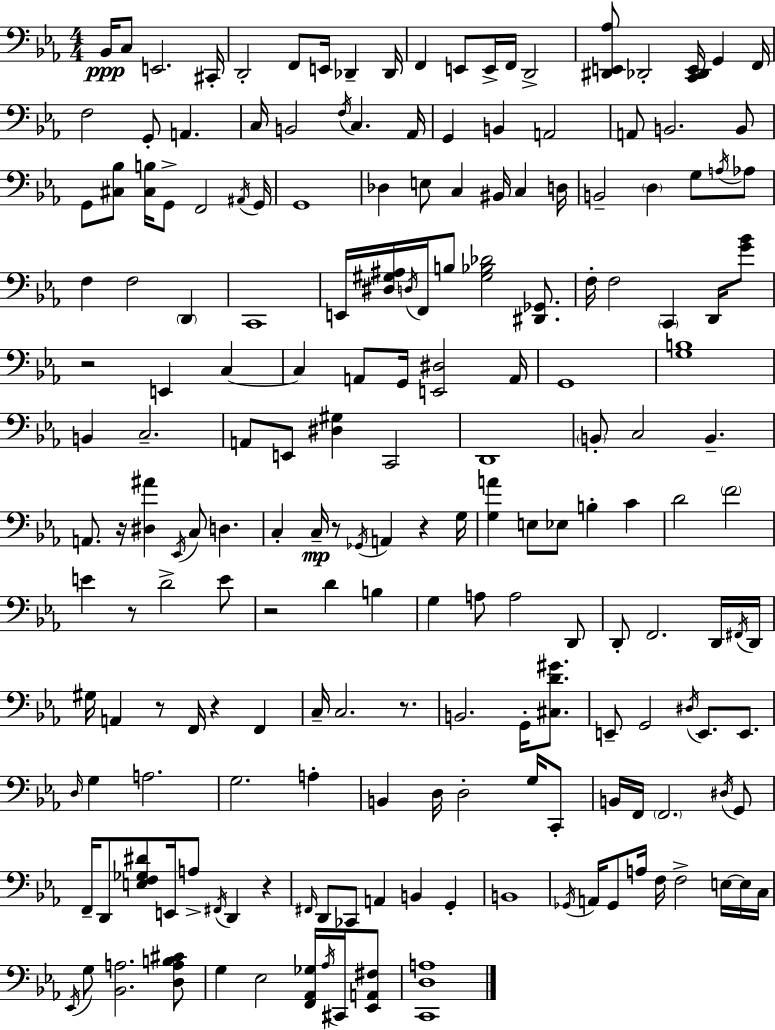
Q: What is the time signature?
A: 4/4